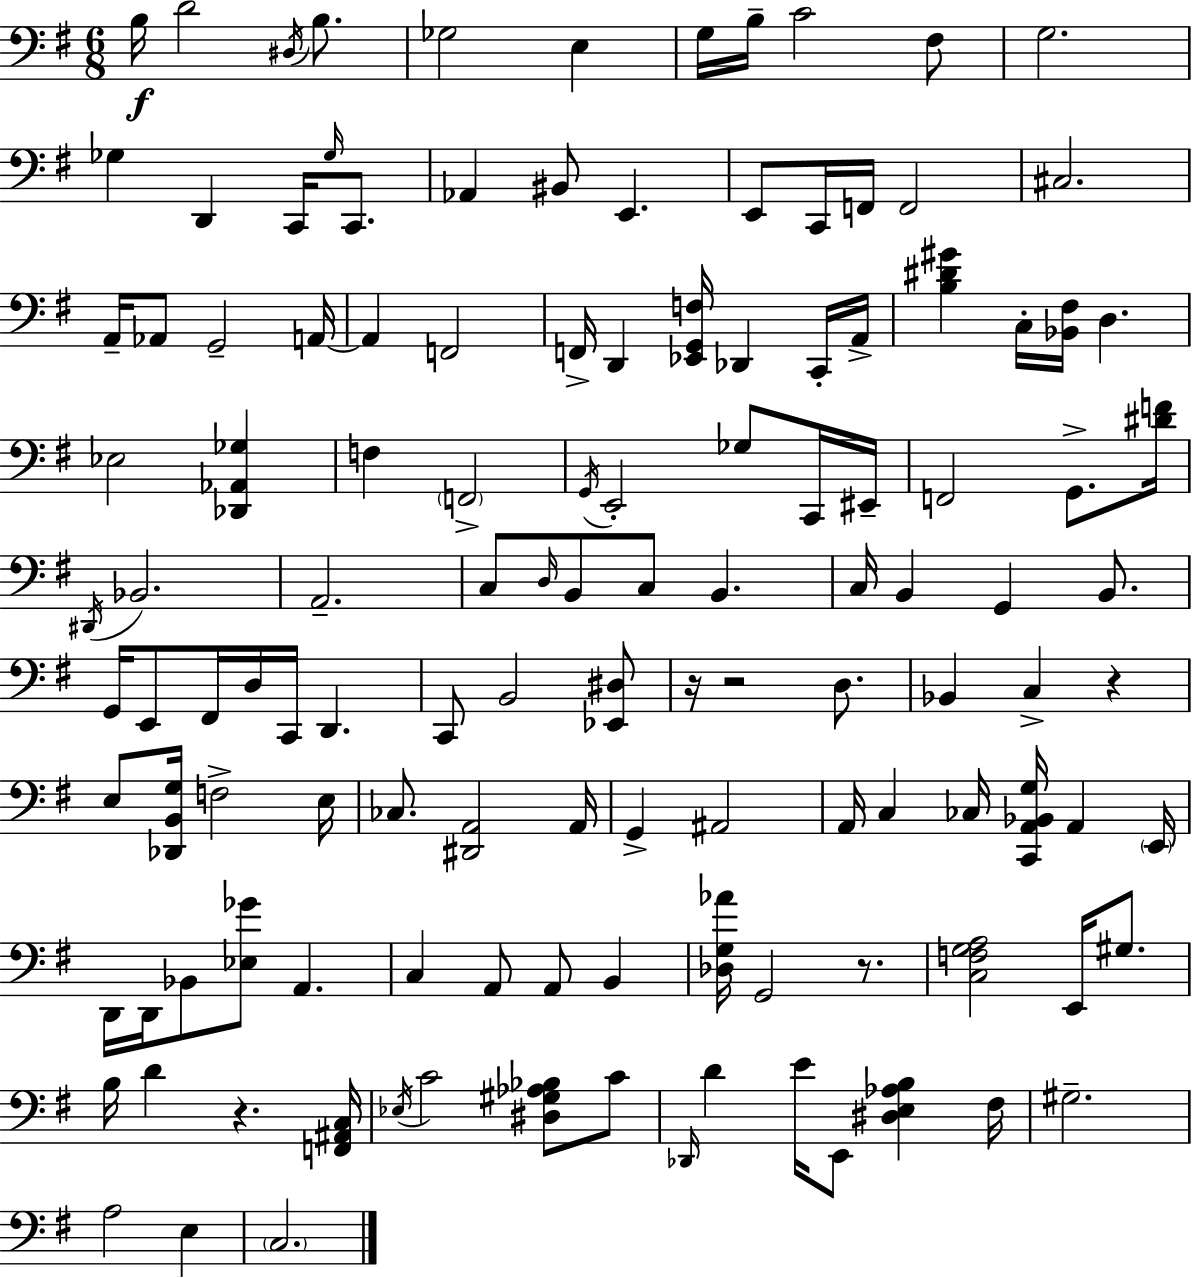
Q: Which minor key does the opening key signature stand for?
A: E minor